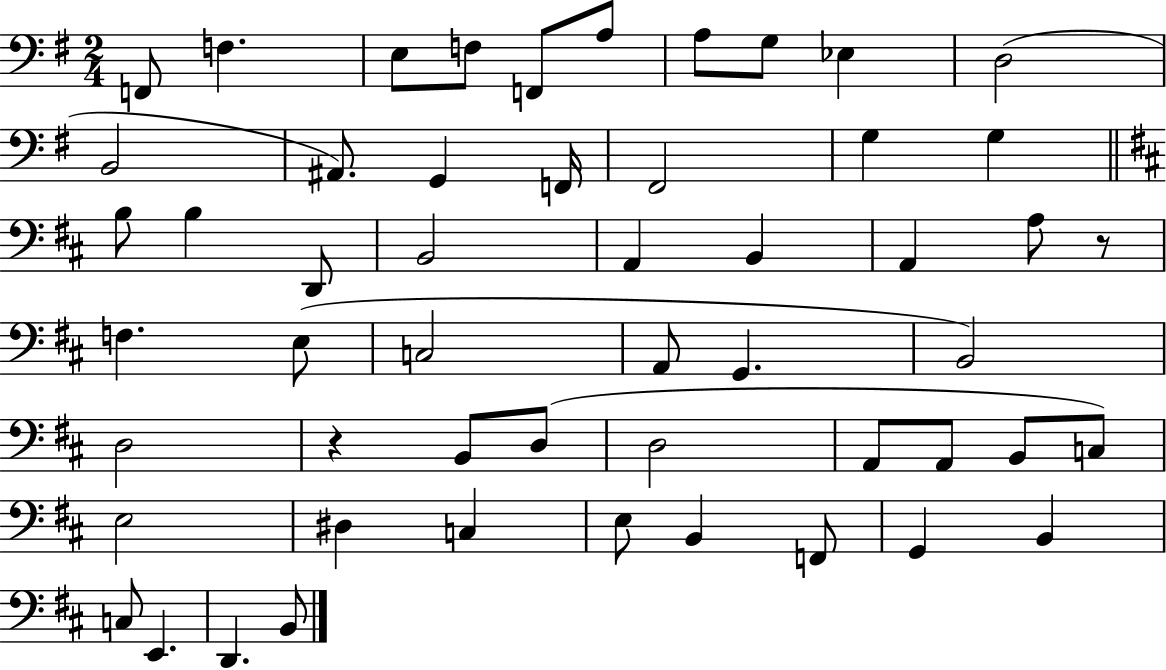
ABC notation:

X:1
T:
M:2/4
L:1/8
K:G clef=bass
=F,, =F,3 | E, =F, =F,, A, | A, G, _E,2 | (D,4 |
B,,4 | ^A,,3/2) G,,2 =F,,/2 | F,,4 | G,2 G,2 ||
K:D clef=bass
B, B,2 D,, | B,,4 | A,,2 B,,2 | A,,2 A, z |
=F,3 (E, | =C,4 | A,, G,,3 | B,,4) |
D,4 | z2 B,, (D, | D,4 | A,, A,, B,, =C,) |
E,4 | ^D,2 =C,2 | E, B,,2 =F,, | G,,2 B,,2 |
=C, E,,3 | D,,3 B,, |]